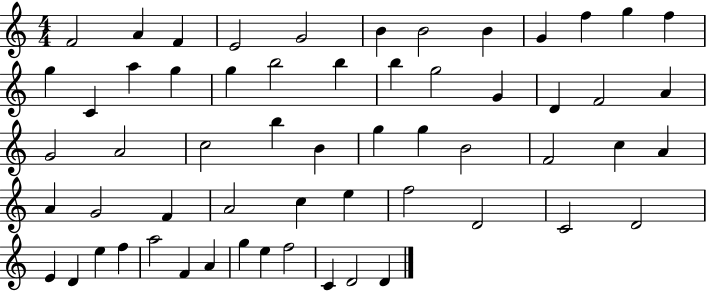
X:1
T:
M:4/4
L:1/8
K:C
F4 A2 F2 | E4 G4 | B2 B4 B2 | G2 f2 g2 f2 |
g2 C2 a2 g2 | g2 b4 b2 | b2 g4 G2 | D2 F4 A2 |
G4 A4 | c4 b2 B2 | g2 g2 B4 | F4 c2 A2 |
A2 G4 F2 | A4 c2 e2 | f4 D4 | C4 D4 |
E2 D2 e2 f2 | a4 F2 A2 | g2 e2 f4 | C2 D4 D2 |]